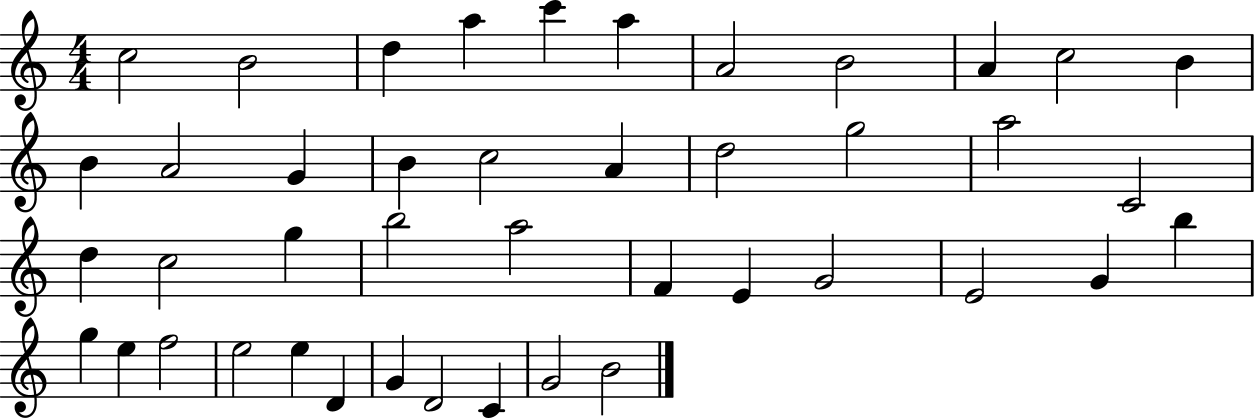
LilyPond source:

{
  \clef treble
  \numericTimeSignature
  \time 4/4
  \key c \major
  c''2 b'2 | d''4 a''4 c'''4 a''4 | a'2 b'2 | a'4 c''2 b'4 | \break b'4 a'2 g'4 | b'4 c''2 a'4 | d''2 g''2 | a''2 c'2 | \break d''4 c''2 g''4 | b''2 a''2 | f'4 e'4 g'2 | e'2 g'4 b''4 | \break g''4 e''4 f''2 | e''2 e''4 d'4 | g'4 d'2 c'4 | g'2 b'2 | \break \bar "|."
}